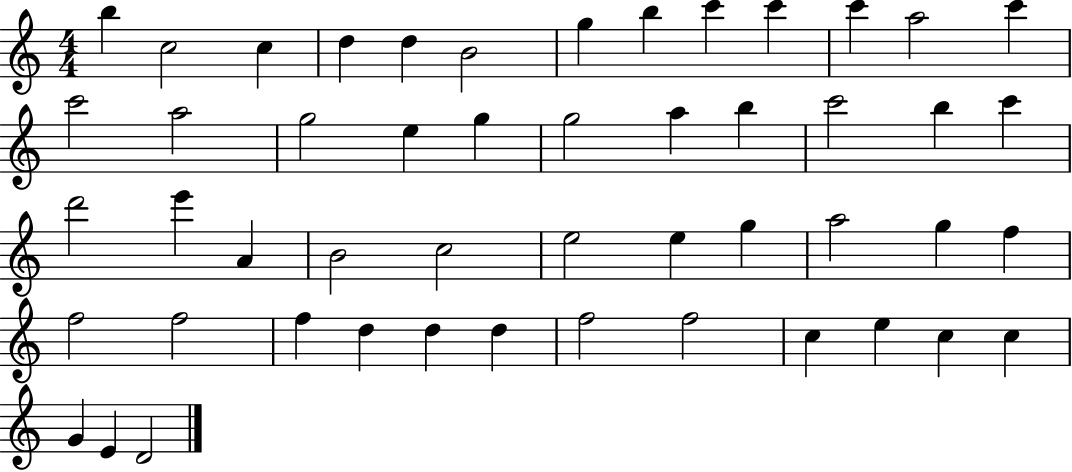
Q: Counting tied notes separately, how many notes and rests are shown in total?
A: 50